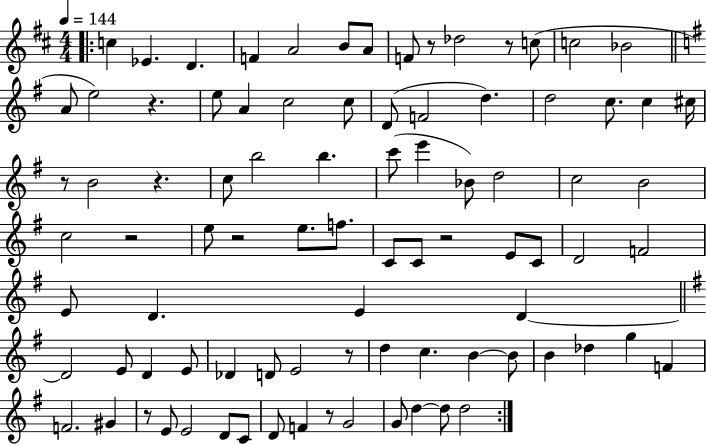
{
  \clef treble
  \numericTimeSignature
  \time 4/4
  \key d \major
  \tempo 4 = 144
  \repeat volta 2 { \bar ".|:" c''4 ees'4. d'4. | f'4 a'2 b'8 a'8 | f'8 r8 des''2 r8 c''8( | c''2 bes'2 | \break \bar "||" \break \key e \minor a'8 e''2) r4. | e''8 a'4 c''2 c''8 | d'8( f'2 d''4.) | d''2 c''8. c''4 cis''16 | \break r8 b'2 r4. | c''8 b''2 b''4. | c'''8( e'''4 bes'8) d''2 | c''2 b'2 | \break c''2 r2 | e''8 r2 e''8. f''8. | c'8 c'8 r2 e'8 c'8 | d'2 f'2 | \break e'8 d'4. e'4 d'4~ | \bar "||" \break \key e \minor d'2 e'8 d'4 e'8 | des'4 d'8 e'2 r8 | d''4 c''4. b'4~ b'8 | b'4 des''4 g''4 f'4 | \break f'2. gis'4 | r8 e'8 e'2 d'8 c'8 | d'8 f'4 r8 g'2 | g'8 d''4~ d''8 d''2 | \break }
}